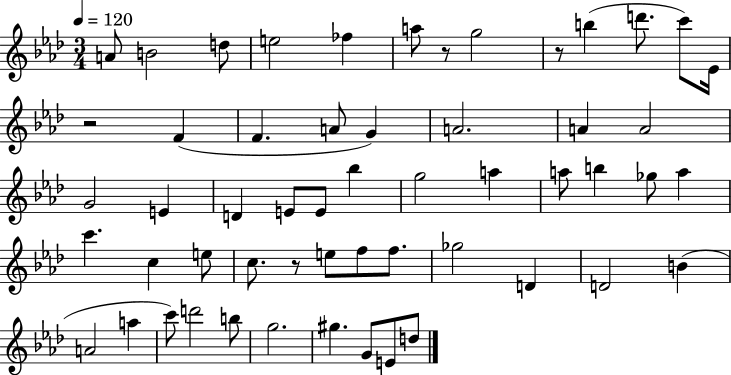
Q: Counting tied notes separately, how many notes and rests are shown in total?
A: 55